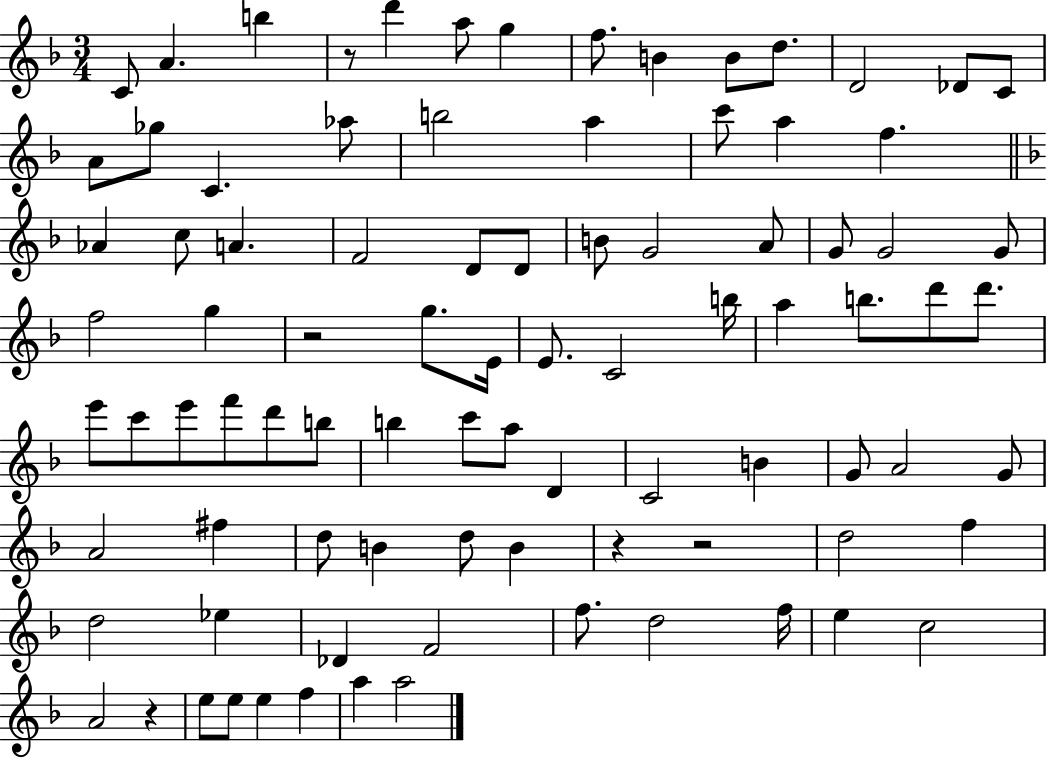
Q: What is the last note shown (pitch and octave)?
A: A5